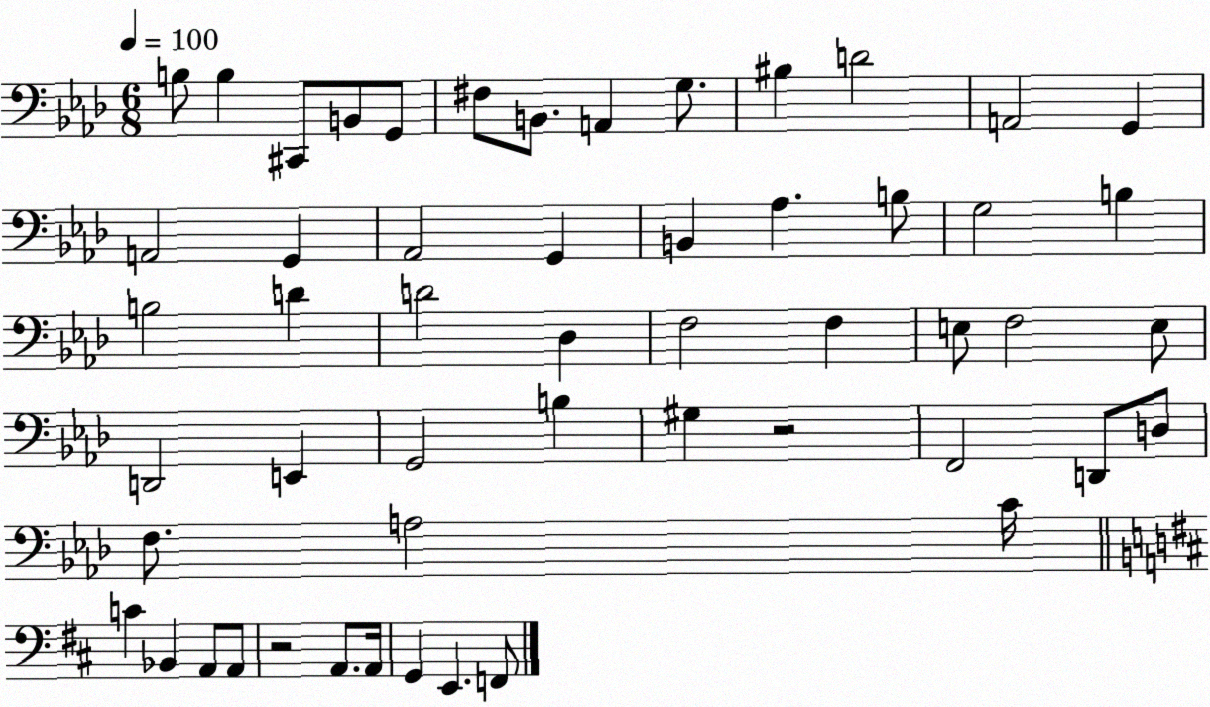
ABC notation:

X:1
T:
M:6/8
L:1/8
Q:1/4=100
K:Ab clef=bass
=B, =B,2 ^C,, =B,, G,, | ^F, =B,,3/2 =A,,2 G,3/2 | ^B,2 =D4 | =A,,4 G,,2 |
=A,,4 G,,2 | A,,4 G,,2 | =B,,2 A,3 =B, | G,4 =B,2 |
=B,4 =D2 | =D4 _D,2 | F,4 F,2 | =E, F,4 =E, |
=D,,4 =E,,2 | G,,4 =B,2 | ^G,2 z4 | F,,4 =D,, =D, |
F,3/2 =A,4 C/2 ||
K:Bm clef=bass
=C2 _B,,2 A,, A,, | z4 A,,3/2 A,,/2 | G,,2 E,,3 =F,, |]